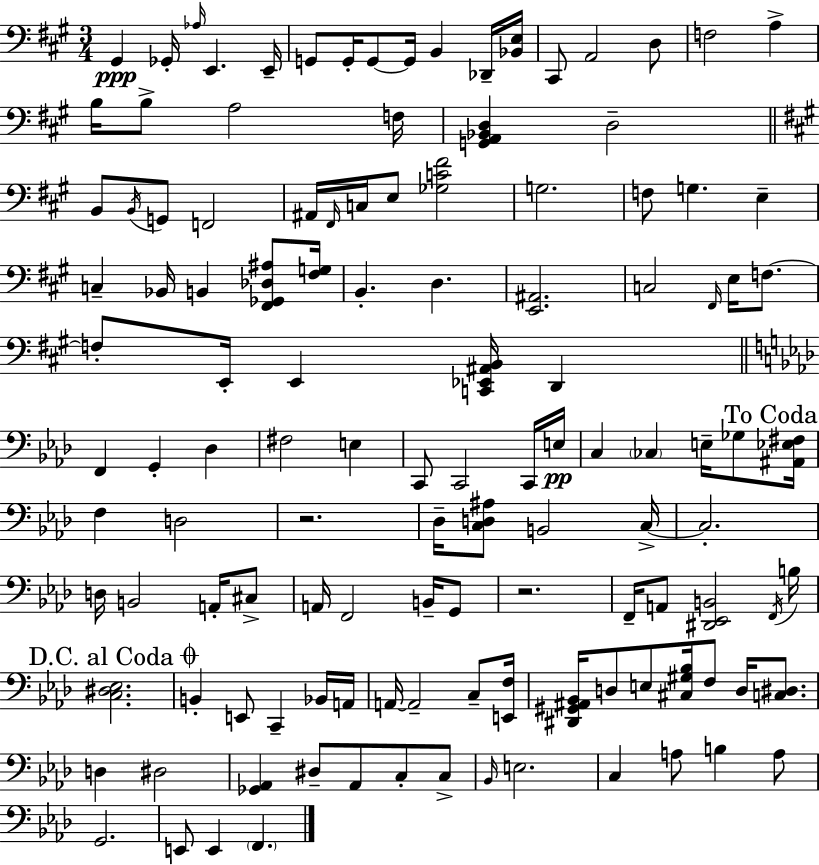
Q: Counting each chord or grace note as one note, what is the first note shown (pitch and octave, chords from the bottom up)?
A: G#2